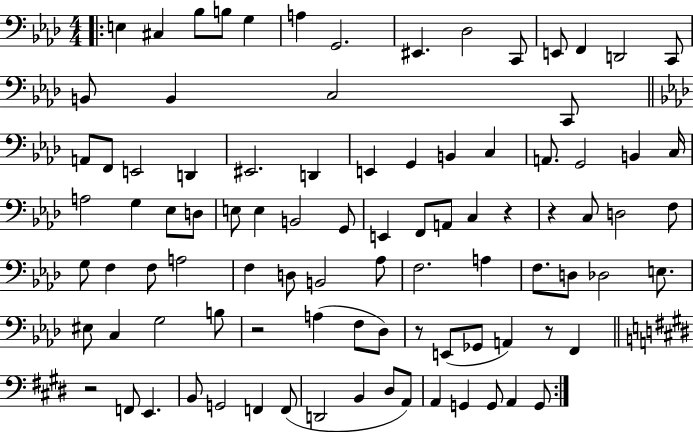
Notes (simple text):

E3/q C#3/q Bb3/e B3/e G3/q A3/q G2/h. E#2/q. Db3/h C2/e E2/e F2/q D2/h C2/e B2/e B2/q C3/h C2/e A2/e F2/e E2/h D2/q E#2/h. D2/q E2/q G2/q B2/q C3/q A2/e. G2/h B2/q C3/s A3/h G3/q Eb3/e D3/e E3/e E3/q B2/h G2/e E2/q F2/e A2/e C3/q R/q R/q C3/e D3/h F3/e G3/e F3/q F3/e A3/h F3/q D3/e B2/h Ab3/e F3/h. A3/q F3/e. D3/e Db3/h E3/e. E#3/e C3/q G3/h B3/e R/h A3/q F3/e Db3/e R/e E2/e Gb2/e A2/q R/e F2/q R/h F2/e E2/q. B2/e G2/h F2/q F2/e D2/h B2/q D#3/e A2/e A2/q G2/q G2/e A2/q G2/e